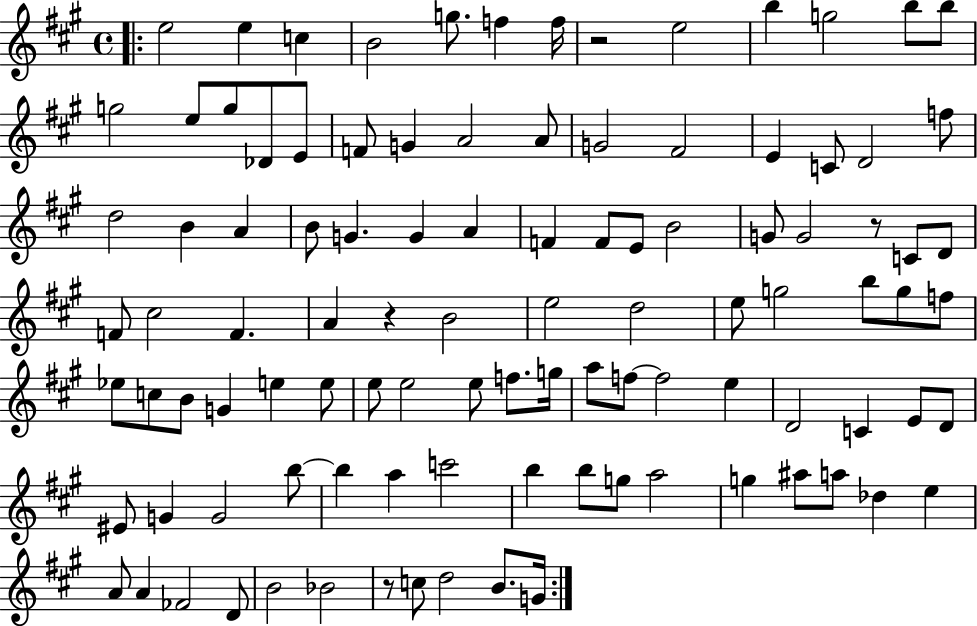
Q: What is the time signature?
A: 4/4